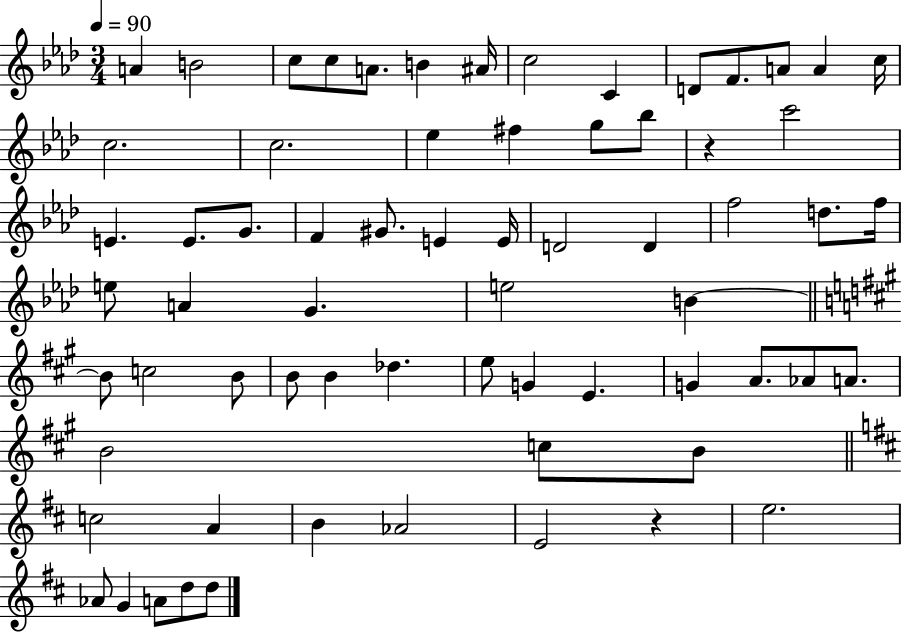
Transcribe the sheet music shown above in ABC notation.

X:1
T:
M:3/4
L:1/8
Q:1/4=90
K:Ab
=A2 =B4 | c c =A3/2 =B2 ^A/2 | c4 C2 | =D F3/2 =A =A2 c/2 |
c6 | c6 | e2 ^f2 g b | z2 c'4 |
=E3 =E3/2 G3/2 | F2 ^G3/2 =E2 =E/2 | =D4 =D2 | f4 =d3/2 f/2 |
=e =A2 G3 | =e4 =B2- ||
K:A
B =c4 B | B B2 _d3 | e =G2 E3 | =G2 A3/2 _A =A3/2 |
B4 =c B ||
K:D
=c4 A2 | B2 _A4 | E4 z2 | e6 |
_A G2 =A d d |]